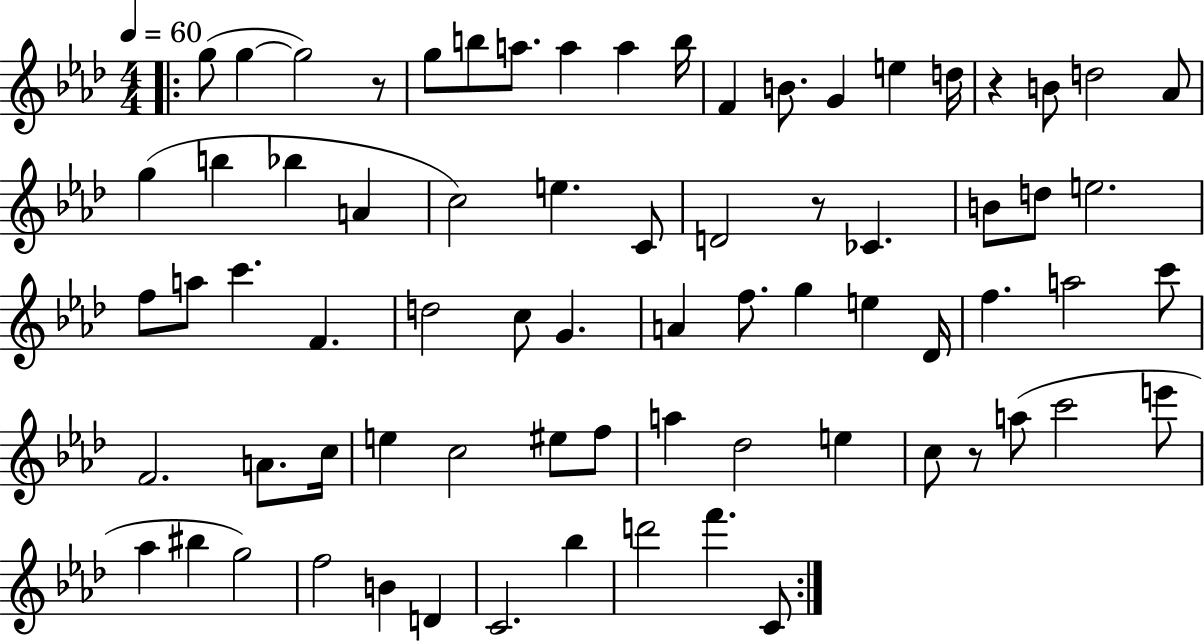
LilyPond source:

{
  \clef treble
  \numericTimeSignature
  \time 4/4
  \key aes \major
  \tempo 4 = 60
  \repeat volta 2 { \bar ".|:" g''8( g''4~ g''2) r8 | g''8 b''8 a''8. a''4 a''4 b''16 | f'4 b'8. g'4 e''4 d''16 | r4 b'8 d''2 aes'8 | \break g''4( b''4 bes''4 a'4 | c''2) e''4. c'8 | d'2 r8 ces'4. | b'8 d''8 e''2. | \break f''8 a''8 c'''4. f'4. | d''2 c''8 g'4. | a'4 f''8. g''4 e''4 des'16 | f''4. a''2 c'''8 | \break f'2. a'8. c''16 | e''4 c''2 eis''8 f''8 | a''4 des''2 e''4 | c''8 r8 a''8( c'''2 e'''8 | \break aes''4 bis''4 g''2) | f''2 b'4 d'4 | c'2. bes''4 | d'''2 f'''4. c'8 | \break }
}